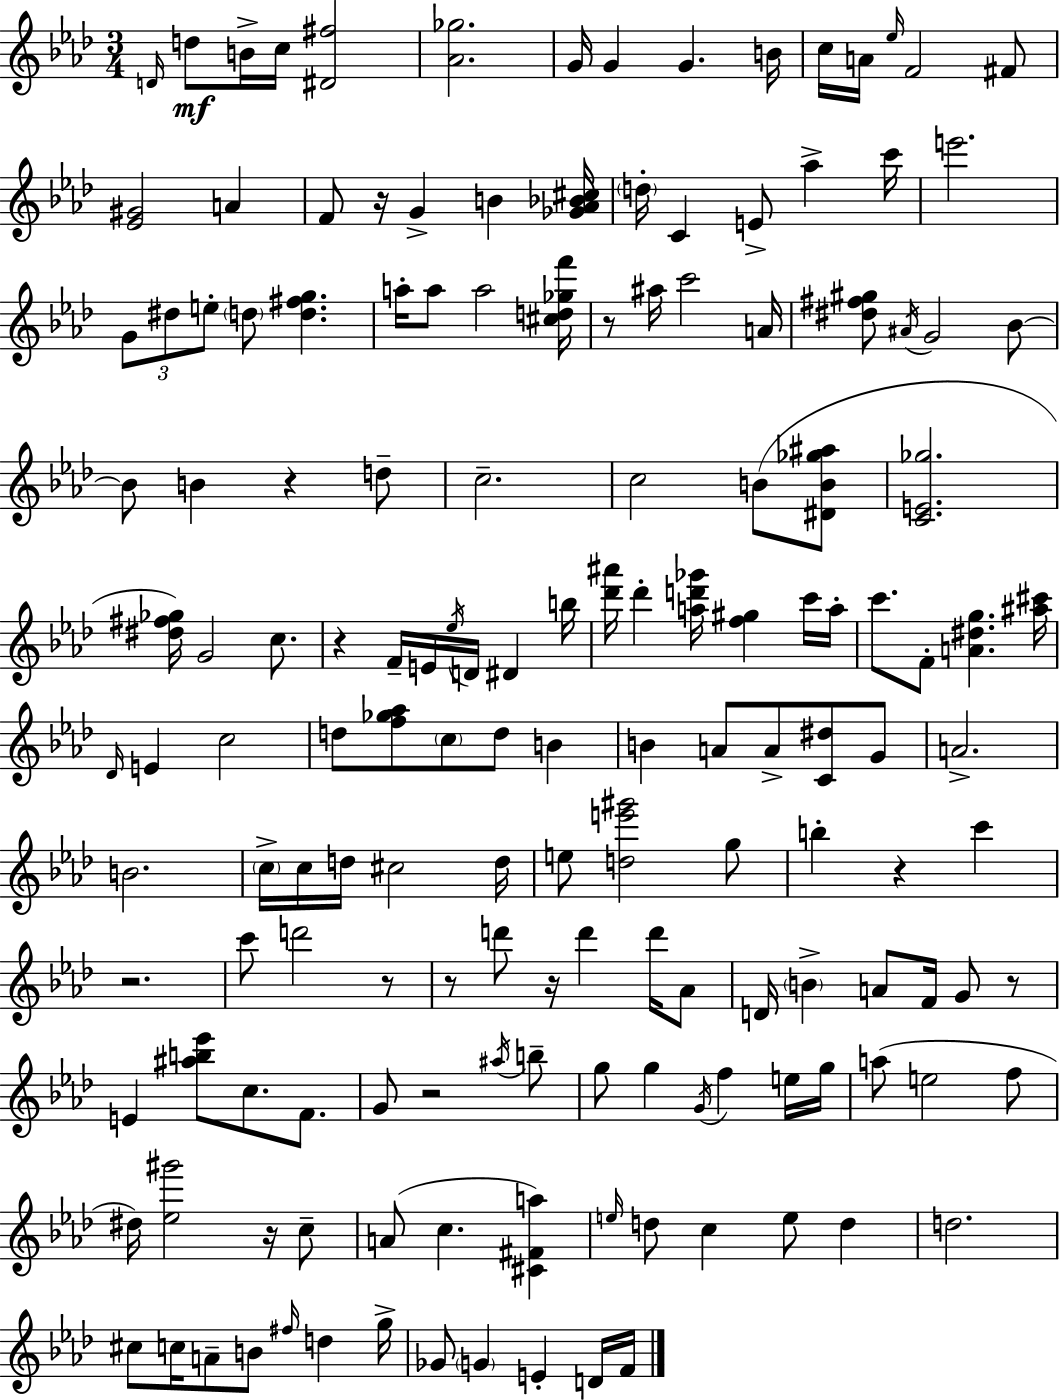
{
  \clef treble
  \numericTimeSignature
  \time 3/4
  \key f \minor
  \grace { d'16 }\mf d''8 b'16-> c''16 <dis' fis''>2 | <aes' ges''>2. | g'16 g'4 g'4. b'16 | c''16 a'16 \grace { ees''16 } f'2 fis'8 | \break <ees' gis'>2 a'4 | f'8 r16 g'4-> b'4 <ges' aes' bes' cis''>16 | \parenthesize d''16-. c'4 e'8-> aes''4-> c'''16 | e'''2. | \break \tuplet 3/2 { g'8 dis''8 e''8-. } \parenthesize d''8 <d'' fis'' g''>4. | a''16-. a''8 a''2 <cis'' d'' ges'' f'''>16 | r8 ais''16 c'''2 a'16 | <dis'' fis'' gis''>8 \acciaccatura { ais'16 } g'2 bes'8~ | \break bes'8 b'4 r4 d''8-- | c''2.-- | c''2 b'8( <dis' b' ges'' ais''>8 | <c' e' ges''>2. | \break <dis'' fis'' ges''>16) g'2 c''8. | r4 f'16-- e'16 \acciaccatura { ees''16 } d'16 dis'4 b''16 | <des''' ais'''>16 des'''4-. <a'' d''' ges'''>16 <f'' gis''>4 c'''16 a''16-. | c'''8. f'8-. <a' dis'' g''>4. <ais'' cis'''>16 | \break \grace { des'16 } e'4 c''2 | d''8 <f'' ges'' aes''>8 \parenthesize c''8 d''8 b'4 | b'4 a'8 a'8-> <c' dis''>8 g'8 | a'2.-> | \break b'2. | \parenthesize c''16-> c''16 d''16 cis''2 d''16 | e''8 <d'' e''' gis'''>2 g''8 | b''4-. r4 c'''4 | \break r2. | c'''8 d'''2 r8 | r8 d'''8 r16 d'''4 d'''16 aes'8 | d'16 \parenthesize b'4-> a'8 f'16 g'8 r8 | \break e'4 <ais'' b'' ees'''>8 c''8. f'8. | g'8 r2 \acciaccatura { ais''16 } b''8-- | g''8 g''4 \acciaccatura { g'16 } f''4 e''16 g''16 | a''8( e''2 f''8 | \break dis''16) <ees'' gis'''>2 r16 c''8-- | a'8( c''4. <cis' fis' a''>4) | \grace { e''16 } d''8 c''4 e''8 d''4 | d''2. | \break cis''8 c''16 a'8-- b'8 \grace { fis''16 } d''4 g''16-> | ges'8 \parenthesize g'4 e'4-. d'16 f'16 | \bar "|."
}